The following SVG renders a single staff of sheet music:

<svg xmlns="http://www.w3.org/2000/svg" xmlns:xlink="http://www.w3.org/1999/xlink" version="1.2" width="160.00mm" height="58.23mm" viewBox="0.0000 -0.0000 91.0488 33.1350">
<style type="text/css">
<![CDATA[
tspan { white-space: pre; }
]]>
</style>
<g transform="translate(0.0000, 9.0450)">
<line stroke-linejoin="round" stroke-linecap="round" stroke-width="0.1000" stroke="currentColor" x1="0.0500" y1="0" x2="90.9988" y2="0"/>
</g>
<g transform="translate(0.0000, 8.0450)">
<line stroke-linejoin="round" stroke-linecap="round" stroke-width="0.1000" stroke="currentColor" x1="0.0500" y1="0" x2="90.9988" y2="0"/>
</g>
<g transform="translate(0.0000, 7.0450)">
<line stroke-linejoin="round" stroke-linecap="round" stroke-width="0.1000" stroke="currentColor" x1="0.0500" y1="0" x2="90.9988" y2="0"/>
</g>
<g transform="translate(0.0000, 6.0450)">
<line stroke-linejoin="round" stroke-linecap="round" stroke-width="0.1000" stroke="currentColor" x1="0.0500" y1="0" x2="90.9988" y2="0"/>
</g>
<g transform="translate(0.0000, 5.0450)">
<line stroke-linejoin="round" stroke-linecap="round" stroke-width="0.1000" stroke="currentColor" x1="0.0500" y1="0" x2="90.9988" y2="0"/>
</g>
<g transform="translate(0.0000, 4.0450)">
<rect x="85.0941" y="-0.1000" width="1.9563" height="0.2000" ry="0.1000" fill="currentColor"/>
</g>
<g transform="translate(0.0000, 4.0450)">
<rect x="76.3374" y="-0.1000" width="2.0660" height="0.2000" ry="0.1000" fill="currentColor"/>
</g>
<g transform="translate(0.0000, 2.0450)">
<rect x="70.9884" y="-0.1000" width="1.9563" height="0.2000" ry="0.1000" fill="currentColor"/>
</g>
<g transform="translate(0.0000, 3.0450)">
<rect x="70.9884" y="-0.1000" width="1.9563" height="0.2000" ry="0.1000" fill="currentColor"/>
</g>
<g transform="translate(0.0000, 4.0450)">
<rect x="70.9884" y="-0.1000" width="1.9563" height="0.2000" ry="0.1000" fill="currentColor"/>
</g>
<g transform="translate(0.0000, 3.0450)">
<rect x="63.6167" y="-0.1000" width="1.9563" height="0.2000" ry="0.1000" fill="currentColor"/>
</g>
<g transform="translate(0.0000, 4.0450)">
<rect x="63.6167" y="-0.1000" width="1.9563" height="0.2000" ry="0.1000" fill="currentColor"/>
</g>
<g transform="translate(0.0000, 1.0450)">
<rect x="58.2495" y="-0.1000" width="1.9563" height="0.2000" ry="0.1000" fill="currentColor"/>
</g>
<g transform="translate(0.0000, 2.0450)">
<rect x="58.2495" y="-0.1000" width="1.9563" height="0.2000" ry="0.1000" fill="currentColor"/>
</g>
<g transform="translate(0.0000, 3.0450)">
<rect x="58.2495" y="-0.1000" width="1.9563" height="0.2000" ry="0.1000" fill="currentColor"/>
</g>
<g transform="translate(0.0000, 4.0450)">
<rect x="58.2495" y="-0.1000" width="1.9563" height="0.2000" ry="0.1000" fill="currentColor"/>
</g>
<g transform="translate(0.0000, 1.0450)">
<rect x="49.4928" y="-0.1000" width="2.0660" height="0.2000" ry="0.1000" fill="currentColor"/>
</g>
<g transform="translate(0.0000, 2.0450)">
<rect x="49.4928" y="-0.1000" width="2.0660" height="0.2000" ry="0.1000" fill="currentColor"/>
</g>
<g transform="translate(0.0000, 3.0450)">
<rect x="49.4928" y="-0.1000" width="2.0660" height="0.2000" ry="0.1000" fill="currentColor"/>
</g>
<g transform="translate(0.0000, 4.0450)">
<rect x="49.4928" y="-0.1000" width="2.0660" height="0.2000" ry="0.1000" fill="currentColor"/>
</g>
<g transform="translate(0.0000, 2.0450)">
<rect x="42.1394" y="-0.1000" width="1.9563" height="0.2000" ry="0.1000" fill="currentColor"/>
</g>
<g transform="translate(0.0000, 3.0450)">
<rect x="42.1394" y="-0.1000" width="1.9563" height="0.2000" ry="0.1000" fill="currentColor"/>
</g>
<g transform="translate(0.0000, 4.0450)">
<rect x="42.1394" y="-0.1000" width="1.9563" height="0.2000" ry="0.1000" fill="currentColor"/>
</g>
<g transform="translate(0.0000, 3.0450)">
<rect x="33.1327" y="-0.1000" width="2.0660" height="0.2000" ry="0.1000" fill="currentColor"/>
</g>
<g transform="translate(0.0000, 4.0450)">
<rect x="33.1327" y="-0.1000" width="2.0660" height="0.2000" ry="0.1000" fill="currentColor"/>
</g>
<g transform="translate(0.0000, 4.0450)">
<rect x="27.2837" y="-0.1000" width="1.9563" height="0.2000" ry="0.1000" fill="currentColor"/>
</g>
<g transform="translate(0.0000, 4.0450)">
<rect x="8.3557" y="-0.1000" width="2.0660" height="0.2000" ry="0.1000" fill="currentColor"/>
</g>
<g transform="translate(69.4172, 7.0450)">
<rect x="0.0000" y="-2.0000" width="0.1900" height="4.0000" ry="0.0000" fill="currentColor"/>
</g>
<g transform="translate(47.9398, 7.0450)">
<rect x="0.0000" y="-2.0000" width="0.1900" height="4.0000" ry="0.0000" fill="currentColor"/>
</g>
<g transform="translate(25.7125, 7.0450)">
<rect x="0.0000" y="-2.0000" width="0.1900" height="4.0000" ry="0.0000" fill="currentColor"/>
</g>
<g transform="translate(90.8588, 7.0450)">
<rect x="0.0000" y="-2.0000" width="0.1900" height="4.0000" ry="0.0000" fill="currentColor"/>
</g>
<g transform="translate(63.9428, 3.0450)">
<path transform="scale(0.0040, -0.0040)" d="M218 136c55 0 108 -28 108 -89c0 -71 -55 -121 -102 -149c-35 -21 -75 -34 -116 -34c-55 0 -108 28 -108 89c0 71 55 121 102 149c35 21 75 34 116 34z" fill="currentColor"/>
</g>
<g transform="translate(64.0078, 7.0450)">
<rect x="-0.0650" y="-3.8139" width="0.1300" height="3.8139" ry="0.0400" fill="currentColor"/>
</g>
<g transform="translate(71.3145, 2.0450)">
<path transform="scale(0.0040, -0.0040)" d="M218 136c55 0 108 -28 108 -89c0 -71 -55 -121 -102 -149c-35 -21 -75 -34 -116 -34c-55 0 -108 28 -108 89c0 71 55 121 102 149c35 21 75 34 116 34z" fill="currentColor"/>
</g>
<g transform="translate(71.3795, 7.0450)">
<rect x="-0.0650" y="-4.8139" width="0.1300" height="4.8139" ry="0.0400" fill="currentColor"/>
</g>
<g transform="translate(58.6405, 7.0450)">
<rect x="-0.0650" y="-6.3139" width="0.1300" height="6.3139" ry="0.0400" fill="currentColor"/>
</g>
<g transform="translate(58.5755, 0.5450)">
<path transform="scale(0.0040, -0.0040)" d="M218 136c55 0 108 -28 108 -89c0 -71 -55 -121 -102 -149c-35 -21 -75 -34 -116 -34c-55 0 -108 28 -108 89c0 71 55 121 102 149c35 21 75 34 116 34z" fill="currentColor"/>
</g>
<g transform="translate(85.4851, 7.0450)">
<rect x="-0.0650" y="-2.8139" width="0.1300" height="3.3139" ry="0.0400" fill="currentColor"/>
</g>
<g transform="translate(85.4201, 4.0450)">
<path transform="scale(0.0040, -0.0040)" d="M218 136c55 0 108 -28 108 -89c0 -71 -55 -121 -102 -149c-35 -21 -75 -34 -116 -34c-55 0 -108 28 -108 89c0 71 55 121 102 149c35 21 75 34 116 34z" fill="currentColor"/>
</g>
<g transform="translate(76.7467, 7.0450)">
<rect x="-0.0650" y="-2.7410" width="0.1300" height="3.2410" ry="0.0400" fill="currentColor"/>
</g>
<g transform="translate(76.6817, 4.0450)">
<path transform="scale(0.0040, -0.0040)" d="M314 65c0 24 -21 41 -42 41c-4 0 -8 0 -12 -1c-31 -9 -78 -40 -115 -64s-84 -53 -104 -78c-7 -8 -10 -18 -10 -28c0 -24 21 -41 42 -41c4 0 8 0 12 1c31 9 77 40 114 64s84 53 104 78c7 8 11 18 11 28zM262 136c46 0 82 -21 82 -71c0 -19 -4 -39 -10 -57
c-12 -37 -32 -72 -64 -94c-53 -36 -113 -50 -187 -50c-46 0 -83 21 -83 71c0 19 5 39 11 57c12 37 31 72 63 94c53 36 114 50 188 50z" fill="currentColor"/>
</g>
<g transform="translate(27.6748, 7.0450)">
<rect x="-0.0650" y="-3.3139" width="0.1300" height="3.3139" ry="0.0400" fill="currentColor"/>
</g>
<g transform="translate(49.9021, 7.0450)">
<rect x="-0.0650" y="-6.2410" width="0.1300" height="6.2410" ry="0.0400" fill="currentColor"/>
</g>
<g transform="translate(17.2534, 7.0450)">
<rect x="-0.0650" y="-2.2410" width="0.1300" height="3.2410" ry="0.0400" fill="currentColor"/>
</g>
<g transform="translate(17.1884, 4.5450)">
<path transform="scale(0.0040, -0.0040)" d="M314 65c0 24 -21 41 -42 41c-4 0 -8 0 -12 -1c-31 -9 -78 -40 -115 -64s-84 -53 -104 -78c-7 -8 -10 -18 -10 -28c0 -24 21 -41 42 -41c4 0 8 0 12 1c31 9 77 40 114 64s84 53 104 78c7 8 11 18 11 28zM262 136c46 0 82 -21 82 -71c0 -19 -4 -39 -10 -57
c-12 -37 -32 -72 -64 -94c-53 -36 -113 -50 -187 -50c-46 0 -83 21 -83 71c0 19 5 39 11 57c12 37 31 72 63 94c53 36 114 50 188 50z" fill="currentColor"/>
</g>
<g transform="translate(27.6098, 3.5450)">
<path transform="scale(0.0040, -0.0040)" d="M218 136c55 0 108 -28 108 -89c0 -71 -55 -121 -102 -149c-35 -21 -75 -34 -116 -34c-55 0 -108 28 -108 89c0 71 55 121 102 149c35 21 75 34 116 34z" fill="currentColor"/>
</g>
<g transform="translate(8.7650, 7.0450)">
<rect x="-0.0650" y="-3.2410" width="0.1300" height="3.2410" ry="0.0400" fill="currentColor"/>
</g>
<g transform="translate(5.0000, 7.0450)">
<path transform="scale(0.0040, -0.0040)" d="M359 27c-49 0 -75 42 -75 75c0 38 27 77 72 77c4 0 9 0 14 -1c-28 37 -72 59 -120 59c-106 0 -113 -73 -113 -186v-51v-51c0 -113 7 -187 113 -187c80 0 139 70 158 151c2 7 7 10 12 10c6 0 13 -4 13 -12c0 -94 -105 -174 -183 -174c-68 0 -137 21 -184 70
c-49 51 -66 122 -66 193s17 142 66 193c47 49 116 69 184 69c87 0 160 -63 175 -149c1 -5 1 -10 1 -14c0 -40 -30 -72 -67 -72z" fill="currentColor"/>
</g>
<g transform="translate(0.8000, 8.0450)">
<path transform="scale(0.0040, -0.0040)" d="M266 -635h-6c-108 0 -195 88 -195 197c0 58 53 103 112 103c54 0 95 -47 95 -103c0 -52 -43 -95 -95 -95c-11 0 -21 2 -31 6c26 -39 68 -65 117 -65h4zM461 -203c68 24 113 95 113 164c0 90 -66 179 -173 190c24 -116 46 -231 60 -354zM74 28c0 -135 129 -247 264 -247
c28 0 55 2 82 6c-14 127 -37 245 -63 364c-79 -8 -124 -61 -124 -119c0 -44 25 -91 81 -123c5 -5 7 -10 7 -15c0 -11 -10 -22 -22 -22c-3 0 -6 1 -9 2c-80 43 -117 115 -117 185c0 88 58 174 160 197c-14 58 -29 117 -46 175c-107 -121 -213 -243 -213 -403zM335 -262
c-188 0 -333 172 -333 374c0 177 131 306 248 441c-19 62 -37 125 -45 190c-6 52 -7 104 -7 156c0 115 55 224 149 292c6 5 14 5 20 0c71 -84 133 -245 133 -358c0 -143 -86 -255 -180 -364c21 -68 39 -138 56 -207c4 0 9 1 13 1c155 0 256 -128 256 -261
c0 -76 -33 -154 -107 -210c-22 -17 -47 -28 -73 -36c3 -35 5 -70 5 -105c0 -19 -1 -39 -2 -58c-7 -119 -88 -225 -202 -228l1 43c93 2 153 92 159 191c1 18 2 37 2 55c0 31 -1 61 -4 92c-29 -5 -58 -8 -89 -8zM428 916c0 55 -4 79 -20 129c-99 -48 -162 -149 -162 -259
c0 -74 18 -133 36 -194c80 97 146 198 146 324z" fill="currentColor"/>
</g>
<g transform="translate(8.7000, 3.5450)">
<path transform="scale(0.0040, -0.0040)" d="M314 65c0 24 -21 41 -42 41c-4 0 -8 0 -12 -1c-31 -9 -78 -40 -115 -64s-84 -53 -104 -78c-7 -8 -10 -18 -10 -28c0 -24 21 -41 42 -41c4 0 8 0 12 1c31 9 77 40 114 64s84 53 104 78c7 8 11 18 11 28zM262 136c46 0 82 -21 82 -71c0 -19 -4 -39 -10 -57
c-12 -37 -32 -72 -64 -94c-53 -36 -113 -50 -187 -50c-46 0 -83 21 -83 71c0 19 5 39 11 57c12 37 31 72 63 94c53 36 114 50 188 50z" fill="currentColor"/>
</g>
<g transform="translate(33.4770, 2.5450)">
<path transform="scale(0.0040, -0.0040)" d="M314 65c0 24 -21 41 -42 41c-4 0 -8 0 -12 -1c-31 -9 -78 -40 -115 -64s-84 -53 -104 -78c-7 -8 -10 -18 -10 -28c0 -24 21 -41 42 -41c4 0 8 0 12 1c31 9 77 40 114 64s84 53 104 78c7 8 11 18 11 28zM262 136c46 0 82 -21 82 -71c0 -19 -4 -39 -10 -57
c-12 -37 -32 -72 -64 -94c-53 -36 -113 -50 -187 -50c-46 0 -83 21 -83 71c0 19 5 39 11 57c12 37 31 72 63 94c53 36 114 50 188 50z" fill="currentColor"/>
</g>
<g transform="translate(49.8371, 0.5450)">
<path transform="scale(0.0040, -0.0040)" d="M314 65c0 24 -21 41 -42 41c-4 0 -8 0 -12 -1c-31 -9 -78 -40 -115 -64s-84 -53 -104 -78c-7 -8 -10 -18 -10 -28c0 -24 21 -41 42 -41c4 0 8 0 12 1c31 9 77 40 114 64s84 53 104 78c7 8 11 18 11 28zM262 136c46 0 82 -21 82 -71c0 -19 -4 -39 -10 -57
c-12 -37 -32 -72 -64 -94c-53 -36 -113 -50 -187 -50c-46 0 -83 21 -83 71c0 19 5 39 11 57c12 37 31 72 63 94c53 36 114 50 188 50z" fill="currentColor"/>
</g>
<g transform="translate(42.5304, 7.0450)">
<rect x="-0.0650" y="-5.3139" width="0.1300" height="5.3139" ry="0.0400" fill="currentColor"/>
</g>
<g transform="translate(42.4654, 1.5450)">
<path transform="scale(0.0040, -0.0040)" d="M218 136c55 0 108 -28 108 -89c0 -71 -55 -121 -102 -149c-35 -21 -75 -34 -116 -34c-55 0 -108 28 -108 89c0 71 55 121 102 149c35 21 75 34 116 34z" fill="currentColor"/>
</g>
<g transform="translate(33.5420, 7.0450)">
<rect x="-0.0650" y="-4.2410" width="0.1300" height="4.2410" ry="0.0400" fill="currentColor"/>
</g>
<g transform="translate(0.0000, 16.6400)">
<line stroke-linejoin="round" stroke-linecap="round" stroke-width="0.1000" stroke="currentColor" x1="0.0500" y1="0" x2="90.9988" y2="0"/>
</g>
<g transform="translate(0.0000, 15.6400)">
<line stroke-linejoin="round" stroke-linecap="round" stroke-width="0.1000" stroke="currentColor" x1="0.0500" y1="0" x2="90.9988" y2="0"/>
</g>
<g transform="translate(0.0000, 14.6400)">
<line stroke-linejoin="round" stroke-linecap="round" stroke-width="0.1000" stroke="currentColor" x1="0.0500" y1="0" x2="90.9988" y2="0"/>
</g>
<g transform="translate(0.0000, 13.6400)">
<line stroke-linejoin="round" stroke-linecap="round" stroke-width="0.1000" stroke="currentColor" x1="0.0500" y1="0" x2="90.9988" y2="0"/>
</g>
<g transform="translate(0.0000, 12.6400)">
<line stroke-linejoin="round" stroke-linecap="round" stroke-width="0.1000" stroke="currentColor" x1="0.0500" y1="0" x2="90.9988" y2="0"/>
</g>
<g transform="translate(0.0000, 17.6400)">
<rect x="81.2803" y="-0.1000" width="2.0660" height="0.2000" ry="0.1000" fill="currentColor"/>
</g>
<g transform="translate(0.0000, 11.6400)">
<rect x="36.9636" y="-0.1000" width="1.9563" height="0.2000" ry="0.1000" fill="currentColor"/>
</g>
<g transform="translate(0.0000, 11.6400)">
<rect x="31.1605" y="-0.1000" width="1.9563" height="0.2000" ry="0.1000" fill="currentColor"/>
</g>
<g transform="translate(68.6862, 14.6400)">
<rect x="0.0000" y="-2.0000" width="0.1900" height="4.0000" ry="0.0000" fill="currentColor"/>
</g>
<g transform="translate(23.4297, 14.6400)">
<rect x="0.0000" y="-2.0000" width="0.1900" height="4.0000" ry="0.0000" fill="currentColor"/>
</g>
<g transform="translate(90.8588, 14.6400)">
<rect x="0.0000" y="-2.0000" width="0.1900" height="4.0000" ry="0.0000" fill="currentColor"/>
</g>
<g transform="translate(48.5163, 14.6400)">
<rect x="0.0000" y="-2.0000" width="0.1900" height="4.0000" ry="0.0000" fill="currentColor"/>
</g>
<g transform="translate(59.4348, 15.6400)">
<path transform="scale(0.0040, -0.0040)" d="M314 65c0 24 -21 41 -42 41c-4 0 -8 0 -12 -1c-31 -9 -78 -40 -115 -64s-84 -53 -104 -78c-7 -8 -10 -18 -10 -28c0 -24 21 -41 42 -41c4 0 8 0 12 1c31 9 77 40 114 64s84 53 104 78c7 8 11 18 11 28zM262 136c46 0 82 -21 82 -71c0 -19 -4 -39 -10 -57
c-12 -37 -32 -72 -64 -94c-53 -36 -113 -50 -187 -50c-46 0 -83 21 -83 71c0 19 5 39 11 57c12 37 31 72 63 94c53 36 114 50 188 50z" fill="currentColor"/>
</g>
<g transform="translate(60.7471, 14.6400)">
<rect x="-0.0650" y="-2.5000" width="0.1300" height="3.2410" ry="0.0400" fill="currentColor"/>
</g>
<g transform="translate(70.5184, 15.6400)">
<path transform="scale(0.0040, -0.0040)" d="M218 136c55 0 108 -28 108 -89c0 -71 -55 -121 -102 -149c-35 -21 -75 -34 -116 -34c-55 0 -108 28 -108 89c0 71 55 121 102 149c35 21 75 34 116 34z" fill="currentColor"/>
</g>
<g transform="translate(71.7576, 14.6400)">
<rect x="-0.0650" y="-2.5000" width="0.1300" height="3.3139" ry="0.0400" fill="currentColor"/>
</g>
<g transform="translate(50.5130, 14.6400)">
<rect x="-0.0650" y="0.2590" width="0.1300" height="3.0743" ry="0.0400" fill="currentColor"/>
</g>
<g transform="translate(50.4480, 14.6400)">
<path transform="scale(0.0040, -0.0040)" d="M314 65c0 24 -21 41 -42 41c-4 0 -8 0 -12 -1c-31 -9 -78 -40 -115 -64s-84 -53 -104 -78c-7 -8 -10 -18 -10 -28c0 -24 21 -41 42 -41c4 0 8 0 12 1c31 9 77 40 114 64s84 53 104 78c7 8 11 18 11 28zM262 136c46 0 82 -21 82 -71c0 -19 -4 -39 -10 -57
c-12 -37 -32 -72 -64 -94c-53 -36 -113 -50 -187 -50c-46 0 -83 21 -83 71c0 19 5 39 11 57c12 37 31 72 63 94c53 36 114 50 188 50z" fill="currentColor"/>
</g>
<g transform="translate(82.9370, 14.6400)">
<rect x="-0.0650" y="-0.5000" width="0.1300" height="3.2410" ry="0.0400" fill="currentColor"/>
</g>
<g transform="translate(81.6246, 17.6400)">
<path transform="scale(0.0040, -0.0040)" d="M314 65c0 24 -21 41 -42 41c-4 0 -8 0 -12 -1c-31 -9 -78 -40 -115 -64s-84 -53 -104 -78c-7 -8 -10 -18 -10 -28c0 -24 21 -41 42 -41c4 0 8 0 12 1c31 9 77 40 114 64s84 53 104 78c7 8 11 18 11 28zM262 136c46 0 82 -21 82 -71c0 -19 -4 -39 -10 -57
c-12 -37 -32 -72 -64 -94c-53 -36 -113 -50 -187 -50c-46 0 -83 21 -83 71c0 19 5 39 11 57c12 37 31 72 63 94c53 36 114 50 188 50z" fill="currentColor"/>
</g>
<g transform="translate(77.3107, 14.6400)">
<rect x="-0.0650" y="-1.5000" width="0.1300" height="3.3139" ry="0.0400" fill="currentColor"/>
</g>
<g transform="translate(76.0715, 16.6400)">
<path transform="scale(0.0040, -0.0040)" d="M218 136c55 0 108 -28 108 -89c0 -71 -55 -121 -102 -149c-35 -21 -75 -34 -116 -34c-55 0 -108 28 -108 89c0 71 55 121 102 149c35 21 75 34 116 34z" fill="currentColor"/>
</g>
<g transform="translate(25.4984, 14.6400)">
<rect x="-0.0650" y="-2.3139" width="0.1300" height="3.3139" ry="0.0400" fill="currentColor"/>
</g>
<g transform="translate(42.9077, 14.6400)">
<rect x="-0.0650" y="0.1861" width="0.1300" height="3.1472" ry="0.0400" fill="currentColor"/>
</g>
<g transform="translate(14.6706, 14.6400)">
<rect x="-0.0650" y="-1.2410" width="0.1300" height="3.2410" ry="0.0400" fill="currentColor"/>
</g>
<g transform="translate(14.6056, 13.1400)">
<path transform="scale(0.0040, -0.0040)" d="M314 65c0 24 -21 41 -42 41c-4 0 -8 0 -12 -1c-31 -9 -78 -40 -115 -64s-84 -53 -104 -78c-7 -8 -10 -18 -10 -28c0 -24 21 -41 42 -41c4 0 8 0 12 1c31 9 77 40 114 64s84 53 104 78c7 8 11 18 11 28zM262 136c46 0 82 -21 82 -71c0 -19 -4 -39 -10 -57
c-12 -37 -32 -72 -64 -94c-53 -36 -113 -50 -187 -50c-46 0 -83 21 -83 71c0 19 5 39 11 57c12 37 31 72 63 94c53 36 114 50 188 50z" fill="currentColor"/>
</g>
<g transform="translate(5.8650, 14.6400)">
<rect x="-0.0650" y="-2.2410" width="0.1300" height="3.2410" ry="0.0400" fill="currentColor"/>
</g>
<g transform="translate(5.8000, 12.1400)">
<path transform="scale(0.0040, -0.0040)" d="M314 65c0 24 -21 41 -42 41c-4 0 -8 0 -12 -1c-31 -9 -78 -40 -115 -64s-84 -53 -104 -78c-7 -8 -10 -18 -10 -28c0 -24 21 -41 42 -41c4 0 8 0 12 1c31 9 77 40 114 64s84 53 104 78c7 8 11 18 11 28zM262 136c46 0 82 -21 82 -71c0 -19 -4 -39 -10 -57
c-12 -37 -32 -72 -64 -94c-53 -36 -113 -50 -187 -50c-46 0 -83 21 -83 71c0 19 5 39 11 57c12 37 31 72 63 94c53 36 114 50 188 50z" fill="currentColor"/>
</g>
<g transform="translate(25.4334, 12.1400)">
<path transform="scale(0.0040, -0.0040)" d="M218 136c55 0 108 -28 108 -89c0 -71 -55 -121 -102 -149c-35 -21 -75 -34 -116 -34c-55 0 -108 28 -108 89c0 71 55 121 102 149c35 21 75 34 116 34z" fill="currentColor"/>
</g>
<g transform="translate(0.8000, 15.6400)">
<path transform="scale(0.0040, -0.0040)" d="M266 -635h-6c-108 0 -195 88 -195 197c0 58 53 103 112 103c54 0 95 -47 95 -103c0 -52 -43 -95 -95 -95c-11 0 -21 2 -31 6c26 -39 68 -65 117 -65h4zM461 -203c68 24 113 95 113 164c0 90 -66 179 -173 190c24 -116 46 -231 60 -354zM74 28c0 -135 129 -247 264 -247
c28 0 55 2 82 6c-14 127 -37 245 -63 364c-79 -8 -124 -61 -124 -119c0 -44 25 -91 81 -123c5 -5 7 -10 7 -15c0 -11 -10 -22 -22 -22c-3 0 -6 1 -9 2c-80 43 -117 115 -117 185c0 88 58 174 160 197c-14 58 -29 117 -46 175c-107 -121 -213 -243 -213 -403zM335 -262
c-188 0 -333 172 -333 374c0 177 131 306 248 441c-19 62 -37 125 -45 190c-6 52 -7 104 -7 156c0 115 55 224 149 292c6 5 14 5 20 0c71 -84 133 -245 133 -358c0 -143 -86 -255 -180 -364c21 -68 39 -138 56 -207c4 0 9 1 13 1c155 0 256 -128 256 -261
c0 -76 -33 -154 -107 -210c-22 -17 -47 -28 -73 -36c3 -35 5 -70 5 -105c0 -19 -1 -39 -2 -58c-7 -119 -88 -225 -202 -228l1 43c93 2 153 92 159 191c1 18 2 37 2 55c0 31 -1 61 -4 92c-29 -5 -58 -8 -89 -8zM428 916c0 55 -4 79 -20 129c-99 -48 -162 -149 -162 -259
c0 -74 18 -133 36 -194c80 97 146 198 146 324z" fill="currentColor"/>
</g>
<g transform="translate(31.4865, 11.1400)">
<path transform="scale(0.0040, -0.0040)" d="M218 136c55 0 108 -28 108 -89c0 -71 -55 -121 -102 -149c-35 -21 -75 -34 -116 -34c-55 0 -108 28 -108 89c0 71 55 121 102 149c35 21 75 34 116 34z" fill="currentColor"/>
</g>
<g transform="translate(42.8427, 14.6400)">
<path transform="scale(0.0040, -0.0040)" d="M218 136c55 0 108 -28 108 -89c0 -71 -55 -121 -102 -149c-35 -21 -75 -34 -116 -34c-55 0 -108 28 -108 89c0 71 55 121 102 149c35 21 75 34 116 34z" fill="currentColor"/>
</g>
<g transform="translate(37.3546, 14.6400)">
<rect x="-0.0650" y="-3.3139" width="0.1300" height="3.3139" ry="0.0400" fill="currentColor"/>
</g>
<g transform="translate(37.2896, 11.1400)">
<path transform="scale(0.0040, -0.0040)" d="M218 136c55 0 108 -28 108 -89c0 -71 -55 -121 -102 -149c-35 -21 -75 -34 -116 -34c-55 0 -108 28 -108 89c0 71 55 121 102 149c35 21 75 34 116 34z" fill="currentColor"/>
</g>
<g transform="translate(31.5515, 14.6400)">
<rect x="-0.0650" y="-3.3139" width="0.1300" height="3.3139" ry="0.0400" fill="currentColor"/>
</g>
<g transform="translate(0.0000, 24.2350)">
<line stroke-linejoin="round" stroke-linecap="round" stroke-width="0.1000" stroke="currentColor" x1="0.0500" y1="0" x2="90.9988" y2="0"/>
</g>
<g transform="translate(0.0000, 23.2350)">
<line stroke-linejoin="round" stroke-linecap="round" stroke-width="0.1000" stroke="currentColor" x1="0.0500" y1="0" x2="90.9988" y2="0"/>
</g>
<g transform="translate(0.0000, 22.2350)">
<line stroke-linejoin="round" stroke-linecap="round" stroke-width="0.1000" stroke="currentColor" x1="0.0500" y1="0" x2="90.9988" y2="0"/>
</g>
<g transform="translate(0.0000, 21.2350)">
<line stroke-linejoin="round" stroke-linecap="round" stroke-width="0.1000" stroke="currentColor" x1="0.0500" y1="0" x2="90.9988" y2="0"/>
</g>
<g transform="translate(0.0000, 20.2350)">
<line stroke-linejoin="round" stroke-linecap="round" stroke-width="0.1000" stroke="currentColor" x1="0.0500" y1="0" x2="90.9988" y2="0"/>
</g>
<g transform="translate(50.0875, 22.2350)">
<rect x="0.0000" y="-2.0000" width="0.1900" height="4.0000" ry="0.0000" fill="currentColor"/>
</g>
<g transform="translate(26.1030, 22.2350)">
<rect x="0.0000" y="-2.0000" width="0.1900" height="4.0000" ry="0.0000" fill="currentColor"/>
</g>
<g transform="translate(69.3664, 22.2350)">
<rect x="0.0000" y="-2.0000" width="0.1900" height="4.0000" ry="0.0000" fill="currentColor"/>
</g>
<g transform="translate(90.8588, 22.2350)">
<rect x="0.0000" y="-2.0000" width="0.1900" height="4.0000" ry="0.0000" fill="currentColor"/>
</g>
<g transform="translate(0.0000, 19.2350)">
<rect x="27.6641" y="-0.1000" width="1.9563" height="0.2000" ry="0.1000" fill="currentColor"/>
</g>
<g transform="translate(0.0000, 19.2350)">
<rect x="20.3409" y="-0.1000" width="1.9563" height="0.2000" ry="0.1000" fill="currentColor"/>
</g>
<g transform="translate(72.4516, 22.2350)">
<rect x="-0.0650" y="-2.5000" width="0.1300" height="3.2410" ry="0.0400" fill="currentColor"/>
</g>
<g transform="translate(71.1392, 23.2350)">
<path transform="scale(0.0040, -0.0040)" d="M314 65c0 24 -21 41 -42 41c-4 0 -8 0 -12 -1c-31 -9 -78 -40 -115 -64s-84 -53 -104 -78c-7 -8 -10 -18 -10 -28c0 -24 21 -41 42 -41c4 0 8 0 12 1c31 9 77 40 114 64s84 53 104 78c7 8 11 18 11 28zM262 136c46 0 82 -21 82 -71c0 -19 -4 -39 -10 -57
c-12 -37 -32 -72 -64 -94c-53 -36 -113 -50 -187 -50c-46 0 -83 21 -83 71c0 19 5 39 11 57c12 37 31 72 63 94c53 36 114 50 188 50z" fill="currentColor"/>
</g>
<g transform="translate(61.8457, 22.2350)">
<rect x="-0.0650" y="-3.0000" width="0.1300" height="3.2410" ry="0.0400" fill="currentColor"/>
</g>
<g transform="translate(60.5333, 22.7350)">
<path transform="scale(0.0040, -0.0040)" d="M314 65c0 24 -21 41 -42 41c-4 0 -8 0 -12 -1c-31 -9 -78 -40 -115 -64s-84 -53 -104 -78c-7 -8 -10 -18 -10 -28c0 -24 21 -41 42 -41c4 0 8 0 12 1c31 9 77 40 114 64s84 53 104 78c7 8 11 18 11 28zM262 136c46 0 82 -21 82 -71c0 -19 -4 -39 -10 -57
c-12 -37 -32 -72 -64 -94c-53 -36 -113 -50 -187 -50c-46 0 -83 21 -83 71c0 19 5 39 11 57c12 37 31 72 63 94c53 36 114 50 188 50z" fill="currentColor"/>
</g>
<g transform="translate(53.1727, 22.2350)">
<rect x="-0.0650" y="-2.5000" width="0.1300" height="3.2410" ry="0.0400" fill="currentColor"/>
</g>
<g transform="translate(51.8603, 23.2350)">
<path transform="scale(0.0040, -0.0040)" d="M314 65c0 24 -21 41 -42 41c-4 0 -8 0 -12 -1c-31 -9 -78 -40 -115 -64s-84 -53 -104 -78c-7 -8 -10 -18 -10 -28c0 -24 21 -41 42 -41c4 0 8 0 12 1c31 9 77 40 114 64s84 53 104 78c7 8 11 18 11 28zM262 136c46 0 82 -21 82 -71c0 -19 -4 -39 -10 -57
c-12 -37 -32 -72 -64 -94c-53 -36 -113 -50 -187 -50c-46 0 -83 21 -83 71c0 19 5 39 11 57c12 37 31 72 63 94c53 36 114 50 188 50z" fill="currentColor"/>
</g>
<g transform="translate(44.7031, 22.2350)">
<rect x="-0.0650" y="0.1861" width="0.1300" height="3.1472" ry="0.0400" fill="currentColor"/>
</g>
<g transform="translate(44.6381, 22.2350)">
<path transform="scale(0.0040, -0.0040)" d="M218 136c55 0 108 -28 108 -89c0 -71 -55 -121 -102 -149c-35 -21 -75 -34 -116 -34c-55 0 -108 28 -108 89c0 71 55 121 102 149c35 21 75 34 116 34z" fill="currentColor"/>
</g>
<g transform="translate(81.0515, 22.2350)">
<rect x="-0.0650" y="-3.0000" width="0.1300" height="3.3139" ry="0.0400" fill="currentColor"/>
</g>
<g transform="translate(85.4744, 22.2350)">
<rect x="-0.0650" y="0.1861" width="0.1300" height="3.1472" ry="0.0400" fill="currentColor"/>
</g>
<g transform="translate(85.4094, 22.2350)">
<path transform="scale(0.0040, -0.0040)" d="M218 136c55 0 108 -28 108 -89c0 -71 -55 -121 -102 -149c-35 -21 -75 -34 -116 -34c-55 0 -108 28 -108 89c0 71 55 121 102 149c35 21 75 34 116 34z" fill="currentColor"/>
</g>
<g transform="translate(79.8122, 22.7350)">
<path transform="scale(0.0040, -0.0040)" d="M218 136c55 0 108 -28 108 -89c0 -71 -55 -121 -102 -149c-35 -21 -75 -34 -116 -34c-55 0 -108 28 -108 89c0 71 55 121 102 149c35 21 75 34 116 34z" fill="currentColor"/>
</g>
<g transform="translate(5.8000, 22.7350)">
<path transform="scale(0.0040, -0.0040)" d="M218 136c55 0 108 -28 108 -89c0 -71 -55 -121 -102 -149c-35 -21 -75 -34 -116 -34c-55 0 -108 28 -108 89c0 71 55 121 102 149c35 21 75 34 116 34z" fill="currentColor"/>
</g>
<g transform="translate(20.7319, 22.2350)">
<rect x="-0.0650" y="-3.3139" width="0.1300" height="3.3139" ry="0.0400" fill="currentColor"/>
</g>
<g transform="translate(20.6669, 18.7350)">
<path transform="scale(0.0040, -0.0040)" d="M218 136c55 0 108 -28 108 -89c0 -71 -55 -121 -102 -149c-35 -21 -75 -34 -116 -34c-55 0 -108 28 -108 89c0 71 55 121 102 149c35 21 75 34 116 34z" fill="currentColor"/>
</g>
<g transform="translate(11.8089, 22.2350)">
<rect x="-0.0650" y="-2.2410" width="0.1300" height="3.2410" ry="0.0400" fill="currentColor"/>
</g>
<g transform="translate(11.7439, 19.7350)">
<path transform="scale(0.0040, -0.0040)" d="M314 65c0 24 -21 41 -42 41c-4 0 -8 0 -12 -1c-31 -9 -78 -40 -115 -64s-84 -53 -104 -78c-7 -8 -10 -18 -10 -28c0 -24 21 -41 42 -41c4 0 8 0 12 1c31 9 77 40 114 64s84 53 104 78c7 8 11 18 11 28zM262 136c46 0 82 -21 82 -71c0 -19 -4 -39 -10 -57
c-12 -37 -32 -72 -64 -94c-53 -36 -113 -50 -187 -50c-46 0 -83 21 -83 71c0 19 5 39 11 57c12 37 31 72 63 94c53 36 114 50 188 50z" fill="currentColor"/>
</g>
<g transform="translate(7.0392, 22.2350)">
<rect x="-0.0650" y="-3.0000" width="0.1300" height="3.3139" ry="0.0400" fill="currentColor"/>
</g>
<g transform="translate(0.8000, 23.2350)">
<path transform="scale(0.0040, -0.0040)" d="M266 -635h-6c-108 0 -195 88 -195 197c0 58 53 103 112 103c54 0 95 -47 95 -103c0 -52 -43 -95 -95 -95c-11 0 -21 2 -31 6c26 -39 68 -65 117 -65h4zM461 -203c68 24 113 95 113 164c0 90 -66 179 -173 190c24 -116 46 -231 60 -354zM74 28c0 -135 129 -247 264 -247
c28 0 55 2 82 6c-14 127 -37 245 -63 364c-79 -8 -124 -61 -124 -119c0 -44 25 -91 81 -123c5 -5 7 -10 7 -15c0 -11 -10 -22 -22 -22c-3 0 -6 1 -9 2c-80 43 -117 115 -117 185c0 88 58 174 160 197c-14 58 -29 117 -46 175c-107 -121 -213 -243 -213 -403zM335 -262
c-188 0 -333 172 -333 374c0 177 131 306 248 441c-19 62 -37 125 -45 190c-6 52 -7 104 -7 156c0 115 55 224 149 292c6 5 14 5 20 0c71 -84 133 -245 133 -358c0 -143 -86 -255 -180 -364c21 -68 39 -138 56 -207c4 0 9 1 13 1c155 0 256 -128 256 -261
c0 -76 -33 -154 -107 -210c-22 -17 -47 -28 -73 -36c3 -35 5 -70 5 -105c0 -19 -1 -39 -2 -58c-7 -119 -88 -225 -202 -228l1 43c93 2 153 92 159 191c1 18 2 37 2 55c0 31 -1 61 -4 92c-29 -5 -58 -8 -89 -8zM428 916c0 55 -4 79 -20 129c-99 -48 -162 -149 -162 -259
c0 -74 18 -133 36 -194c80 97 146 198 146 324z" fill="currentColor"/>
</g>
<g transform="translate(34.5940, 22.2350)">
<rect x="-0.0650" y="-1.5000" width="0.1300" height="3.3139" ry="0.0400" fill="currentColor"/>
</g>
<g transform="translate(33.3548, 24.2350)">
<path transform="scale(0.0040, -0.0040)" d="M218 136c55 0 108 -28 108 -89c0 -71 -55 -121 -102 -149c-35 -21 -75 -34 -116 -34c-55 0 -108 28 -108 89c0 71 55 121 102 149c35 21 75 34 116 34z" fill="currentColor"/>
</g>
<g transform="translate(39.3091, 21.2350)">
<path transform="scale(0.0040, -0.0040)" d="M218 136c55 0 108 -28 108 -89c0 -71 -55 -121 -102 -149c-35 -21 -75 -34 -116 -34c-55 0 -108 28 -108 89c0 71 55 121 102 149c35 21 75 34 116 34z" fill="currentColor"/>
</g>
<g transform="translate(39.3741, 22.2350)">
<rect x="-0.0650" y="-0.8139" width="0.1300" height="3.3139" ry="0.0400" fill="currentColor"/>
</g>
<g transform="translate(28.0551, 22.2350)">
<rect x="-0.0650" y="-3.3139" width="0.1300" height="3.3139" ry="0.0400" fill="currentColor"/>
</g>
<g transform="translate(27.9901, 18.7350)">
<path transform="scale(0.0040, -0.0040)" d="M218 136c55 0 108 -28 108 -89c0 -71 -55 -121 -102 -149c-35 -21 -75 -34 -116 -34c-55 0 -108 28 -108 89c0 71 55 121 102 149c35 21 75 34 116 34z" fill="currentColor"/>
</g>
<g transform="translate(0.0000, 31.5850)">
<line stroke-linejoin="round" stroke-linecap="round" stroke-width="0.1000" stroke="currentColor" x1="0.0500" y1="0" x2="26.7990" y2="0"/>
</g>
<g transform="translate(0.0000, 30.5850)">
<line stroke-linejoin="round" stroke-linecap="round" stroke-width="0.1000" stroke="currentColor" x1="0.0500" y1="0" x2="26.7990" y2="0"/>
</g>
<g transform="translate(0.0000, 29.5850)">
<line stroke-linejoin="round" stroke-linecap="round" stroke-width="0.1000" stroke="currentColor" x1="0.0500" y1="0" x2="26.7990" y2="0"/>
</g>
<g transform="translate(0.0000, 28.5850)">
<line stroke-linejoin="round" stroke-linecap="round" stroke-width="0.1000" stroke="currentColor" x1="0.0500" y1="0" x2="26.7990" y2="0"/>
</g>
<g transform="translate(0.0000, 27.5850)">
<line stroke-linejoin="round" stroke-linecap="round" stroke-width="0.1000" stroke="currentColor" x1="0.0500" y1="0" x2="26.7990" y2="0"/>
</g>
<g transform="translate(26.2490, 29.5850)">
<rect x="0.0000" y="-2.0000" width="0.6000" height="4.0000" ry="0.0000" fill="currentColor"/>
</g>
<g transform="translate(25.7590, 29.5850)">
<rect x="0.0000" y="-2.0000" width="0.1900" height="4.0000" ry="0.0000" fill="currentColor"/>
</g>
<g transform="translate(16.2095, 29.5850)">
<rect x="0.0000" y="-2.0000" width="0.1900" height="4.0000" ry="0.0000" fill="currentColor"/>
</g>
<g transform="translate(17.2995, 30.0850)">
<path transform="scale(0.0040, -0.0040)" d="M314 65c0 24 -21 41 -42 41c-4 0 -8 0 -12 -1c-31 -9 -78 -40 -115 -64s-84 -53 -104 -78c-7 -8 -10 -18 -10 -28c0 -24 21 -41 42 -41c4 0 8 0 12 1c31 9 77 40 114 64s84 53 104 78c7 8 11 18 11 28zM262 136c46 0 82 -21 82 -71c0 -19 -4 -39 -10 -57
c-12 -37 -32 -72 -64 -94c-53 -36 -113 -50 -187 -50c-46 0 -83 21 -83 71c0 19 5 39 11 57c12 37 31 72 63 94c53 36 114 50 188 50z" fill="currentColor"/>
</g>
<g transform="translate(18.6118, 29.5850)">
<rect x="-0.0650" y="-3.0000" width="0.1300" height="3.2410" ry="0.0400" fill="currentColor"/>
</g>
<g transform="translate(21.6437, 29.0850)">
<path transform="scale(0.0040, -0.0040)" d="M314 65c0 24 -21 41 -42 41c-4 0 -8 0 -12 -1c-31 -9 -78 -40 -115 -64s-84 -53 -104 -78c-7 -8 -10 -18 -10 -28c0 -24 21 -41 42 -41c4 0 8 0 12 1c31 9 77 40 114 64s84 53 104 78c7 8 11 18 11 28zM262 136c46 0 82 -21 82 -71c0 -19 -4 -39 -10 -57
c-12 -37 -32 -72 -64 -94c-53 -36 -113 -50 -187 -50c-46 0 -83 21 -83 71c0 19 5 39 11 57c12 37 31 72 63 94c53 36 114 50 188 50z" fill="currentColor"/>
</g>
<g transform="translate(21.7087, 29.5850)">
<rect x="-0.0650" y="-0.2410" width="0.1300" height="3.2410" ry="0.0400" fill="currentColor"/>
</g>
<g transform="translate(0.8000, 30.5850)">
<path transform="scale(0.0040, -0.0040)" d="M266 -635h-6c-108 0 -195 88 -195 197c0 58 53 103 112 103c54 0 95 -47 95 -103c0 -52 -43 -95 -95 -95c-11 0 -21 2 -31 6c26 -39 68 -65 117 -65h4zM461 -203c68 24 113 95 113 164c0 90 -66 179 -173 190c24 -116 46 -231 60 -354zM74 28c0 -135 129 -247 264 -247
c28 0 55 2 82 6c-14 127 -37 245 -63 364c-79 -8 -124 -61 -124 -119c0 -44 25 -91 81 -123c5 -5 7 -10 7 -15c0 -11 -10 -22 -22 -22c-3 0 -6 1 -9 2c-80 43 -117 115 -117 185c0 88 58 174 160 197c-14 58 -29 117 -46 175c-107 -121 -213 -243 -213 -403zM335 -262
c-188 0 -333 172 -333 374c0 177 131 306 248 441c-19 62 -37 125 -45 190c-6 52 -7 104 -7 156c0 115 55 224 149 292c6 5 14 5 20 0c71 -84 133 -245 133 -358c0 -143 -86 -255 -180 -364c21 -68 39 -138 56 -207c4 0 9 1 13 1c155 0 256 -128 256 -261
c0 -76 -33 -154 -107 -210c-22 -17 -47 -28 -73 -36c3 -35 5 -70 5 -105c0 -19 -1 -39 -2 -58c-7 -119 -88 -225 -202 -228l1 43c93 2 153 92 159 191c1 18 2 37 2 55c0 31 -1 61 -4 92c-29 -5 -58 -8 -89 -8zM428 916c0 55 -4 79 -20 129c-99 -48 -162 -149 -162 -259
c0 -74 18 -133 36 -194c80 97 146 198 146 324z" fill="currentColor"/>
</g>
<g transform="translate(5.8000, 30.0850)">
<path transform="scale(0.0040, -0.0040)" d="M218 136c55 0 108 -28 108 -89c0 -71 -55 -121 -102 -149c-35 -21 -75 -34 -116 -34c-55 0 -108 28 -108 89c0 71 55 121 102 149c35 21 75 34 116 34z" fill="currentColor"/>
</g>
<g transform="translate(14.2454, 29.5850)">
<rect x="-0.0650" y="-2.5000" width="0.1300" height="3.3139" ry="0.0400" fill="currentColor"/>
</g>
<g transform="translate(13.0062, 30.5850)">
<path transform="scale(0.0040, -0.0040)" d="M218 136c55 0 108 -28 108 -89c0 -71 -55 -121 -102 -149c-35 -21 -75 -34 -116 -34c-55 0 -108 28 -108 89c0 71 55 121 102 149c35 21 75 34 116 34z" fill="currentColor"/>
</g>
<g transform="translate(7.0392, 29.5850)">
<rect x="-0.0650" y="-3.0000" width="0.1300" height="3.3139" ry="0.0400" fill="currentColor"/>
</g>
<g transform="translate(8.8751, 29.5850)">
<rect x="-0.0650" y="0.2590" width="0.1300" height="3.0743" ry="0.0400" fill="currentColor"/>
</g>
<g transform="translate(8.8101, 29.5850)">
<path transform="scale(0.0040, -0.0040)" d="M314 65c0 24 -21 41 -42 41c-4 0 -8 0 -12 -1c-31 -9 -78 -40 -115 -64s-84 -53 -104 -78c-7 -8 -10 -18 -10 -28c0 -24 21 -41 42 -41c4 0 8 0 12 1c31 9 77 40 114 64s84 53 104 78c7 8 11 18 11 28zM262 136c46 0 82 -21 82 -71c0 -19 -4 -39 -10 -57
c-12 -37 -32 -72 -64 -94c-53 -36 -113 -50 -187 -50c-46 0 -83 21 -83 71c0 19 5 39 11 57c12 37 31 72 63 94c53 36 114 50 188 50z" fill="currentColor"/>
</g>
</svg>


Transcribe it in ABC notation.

X:1
T:
M:C
L:1/8
K:C
b4 g4 | b2 d'4 f'2 | a'4 a'2 c'2 | e'2 a4 a2 |
g4 e4 | g2 b2 b2 B2 | B4 G4 | G2 E2 C4 |
A2 g4 b2 | b2 E2 d2 B2 | G4 A4 | G4 A2 B2 |
A2 B4 G2 | A4 c4 |]